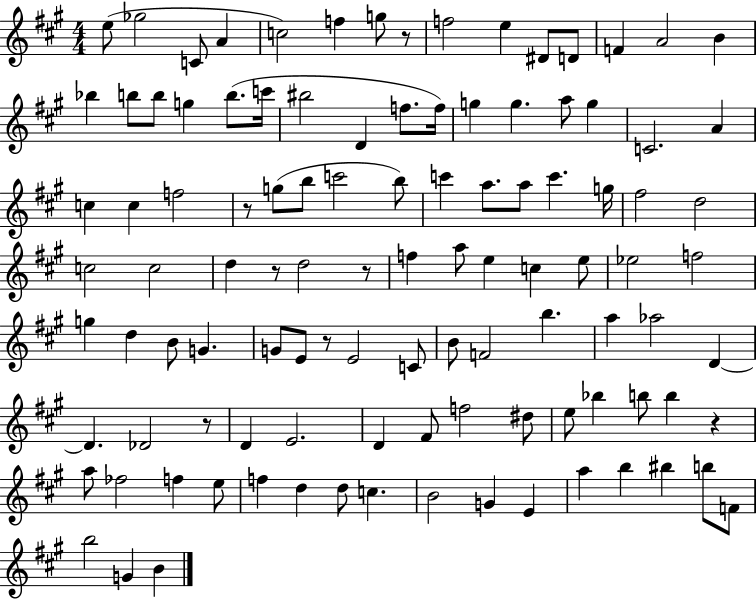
E5/e Gb5/h C4/e A4/q C5/h F5/q G5/e R/e F5/h E5/q D#4/e D4/e F4/q A4/h B4/q Bb5/q B5/e B5/e G5/q B5/e. C6/s B#5/h D4/q F5/e. F5/s G5/q G5/q. A5/e G5/q C4/h. A4/q C5/q C5/q F5/h R/e G5/e B5/e C6/h B5/e C6/q A5/e. A5/e C6/q. G5/s F#5/h D5/h C5/h C5/h D5/q R/e D5/h R/e F5/q A5/e E5/q C5/q E5/e Eb5/h F5/h G5/q D5/q B4/e G4/q. G4/e E4/e R/e E4/h C4/e B4/e F4/h B5/q. A5/q Ab5/h D4/q D4/q. Db4/h R/e D4/q E4/h. D4/q F#4/e F5/h D#5/e E5/e Bb5/q B5/e B5/q R/q A5/e Fb5/h F5/q E5/e F5/q D5/q D5/e C5/q. B4/h G4/q E4/q A5/q B5/q B#5/q B5/e F4/e B5/h G4/q B4/q